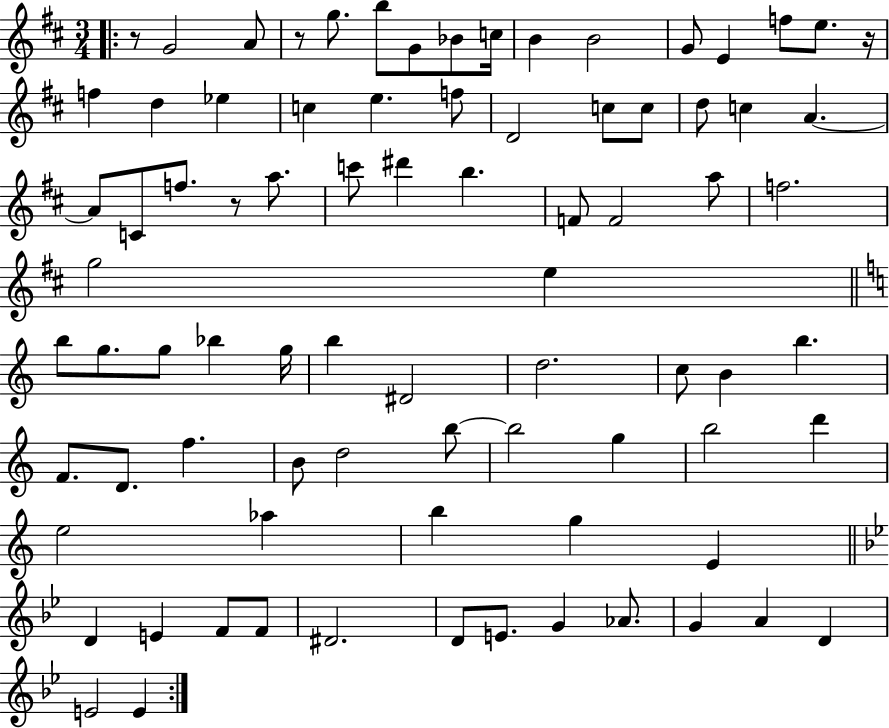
X:1
T:
M:3/4
L:1/8
K:D
|: z G4 A | z g3/2 b G _B =c/2 | B2 B4 | G E2 =f e3/2 z/2 |
=f2 d2 _e2 | =c2 e3 =f | D4 =c =c | d =c2 A3- |
A =C =f3/2 z a3/2 | =c' ^d'2 b3 | =F =F4 a | =f6 |
g4 e2 ||
K:C
b g3/2 g _b2 g/2 | b2 ^D4 | d6 | c B2 b3 |
F3/2 D3/2 f3 | B d4 b- | b4 g2 | b4 d'2 |
e4 _a2 | b2 g2 E2 ||
K:Bb
D2 =E2 F F | ^D6 | D =E3/2 G2 _A3/2 | G2 A2 D2 |
=E4 =E2 :|